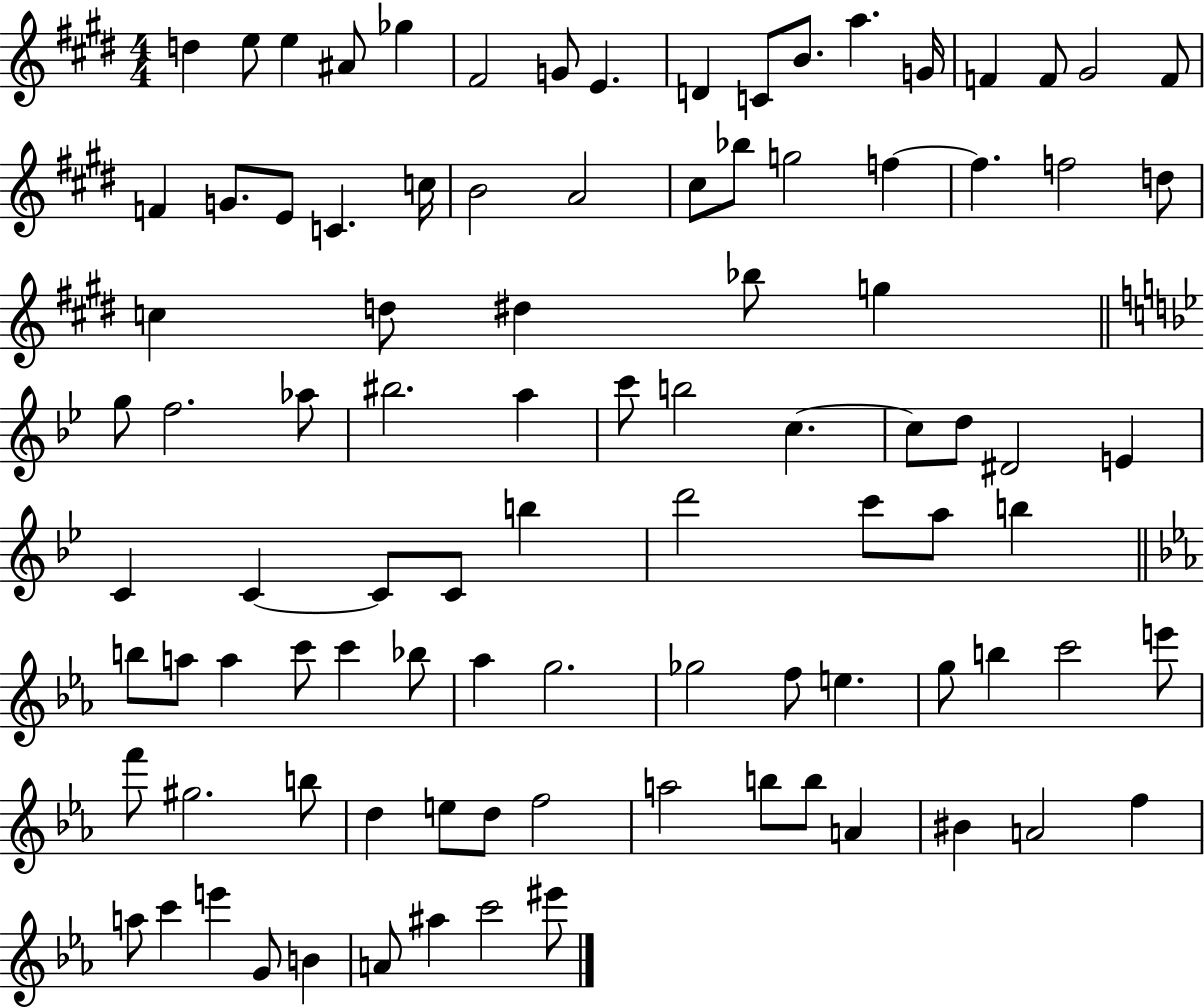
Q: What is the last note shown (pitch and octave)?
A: E#6